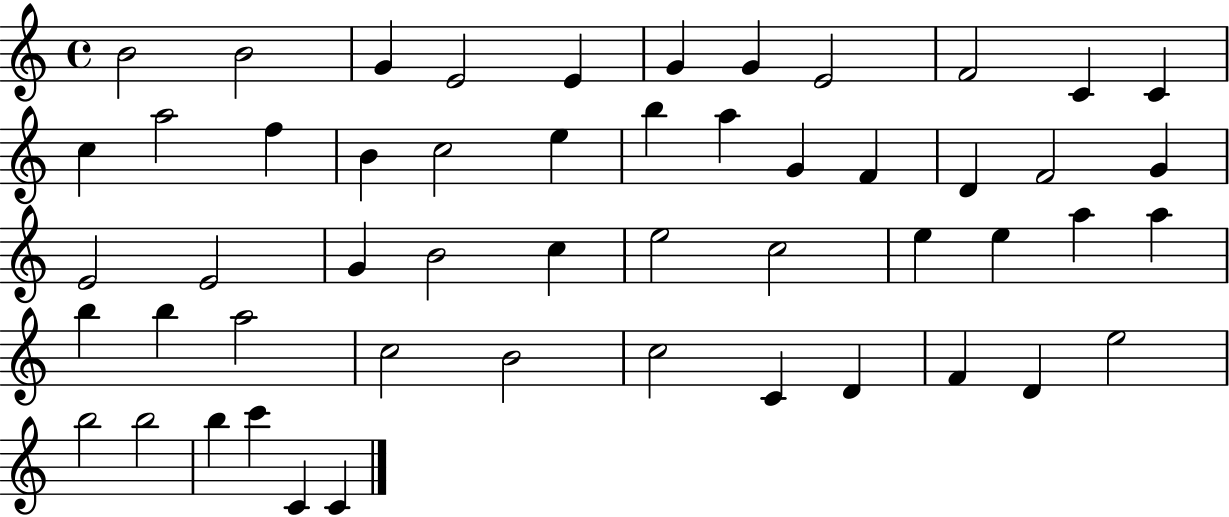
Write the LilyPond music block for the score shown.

{
  \clef treble
  \time 4/4
  \defaultTimeSignature
  \key c \major
  b'2 b'2 | g'4 e'2 e'4 | g'4 g'4 e'2 | f'2 c'4 c'4 | \break c''4 a''2 f''4 | b'4 c''2 e''4 | b''4 a''4 g'4 f'4 | d'4 f'2 g'4 | \break e'2 e'2 | g'4 b'2 c''4 | e''2 c''2 | e''4 e''4 a''4 a''4 | \break b''4 b''4 a''2 | c''2 b'2 | c''2 c'4 d'4 | f'4 d'4 e''2 | \break b''2 b''2 | b''4 c'''4 c'4 c'4 | \bar "|."
}